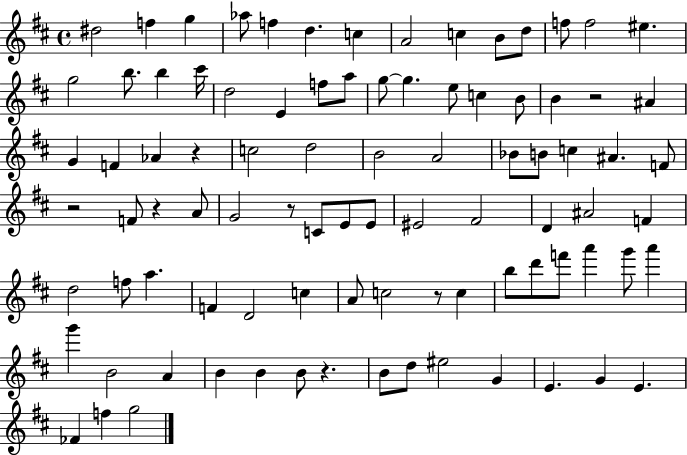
{
  \clef treble
  \time 4/4
  \defaultTimeSignature
  \key d \major
  dis''2 f''4 g''4 | aes''8 f''4 d''4. c''4 | a'2 c''4 b'8 d''8 | f''8 f''2 eis''4. | \break g''2 b''8. b''4 cis'''16 | d''2 e'4 f''8 a''8 | g''8~ g''4. e''8 c''4 b'8 | b'4 r2 ais'4 | \break g'4 f'4 aes'4 r4 | c''2 d''2 | b'2 a'2 | bes'8 b'8 c''4 ais'4. f'8 | \break r2 f'8 r4 a'8 | g'2 r8 c'8 e'8 e'8 | eis'2 fis'2 | d'4 ais'2 f'4 | \break d''2 f''8 a''4. | f'4 d'2 c''4 | a'8 c''2 r8 c''4 | b''8 d'''8 f'''8 a'''4 g'''8 a'''4 | \break g'''4 b'2 a'4 | b'4 b'4 b'8 r4. | b'8 d''8 eis''2 g'4 | e'4. g'4 e'4. | \break fes'4 f''4 g''2 | \bar "|."
}